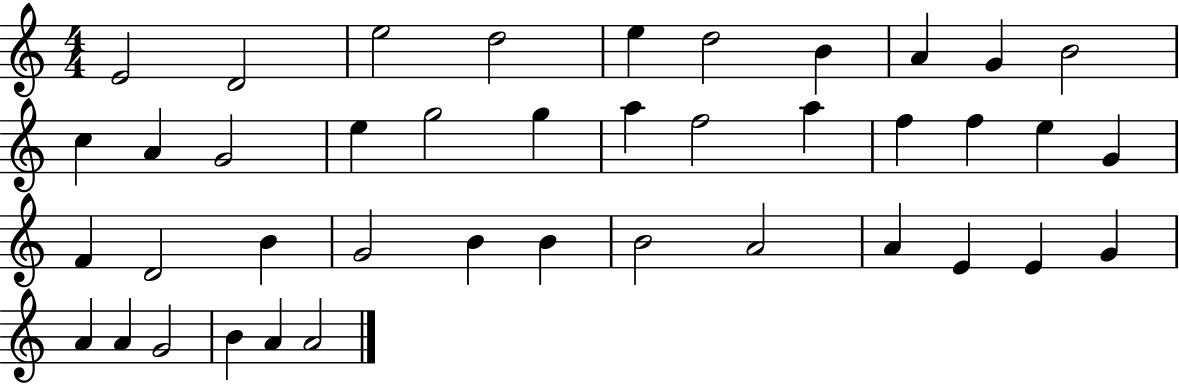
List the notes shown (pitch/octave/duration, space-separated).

E4/h D4/h E5/h D5/h E5/q D5/h B4/q A4/q G4/q B4/h C5/q A4/q G4/h E5/q G5/h G5/q A5/q F5/h A5/q F5/q F5/q E5/q G4/q F4/q D4/h B4/q G4/h B4/q B4/q B4/h A4/h A4/q E4/q E4/q G4/q A4/q A4/q G4/h B4/q A4/q A4/h